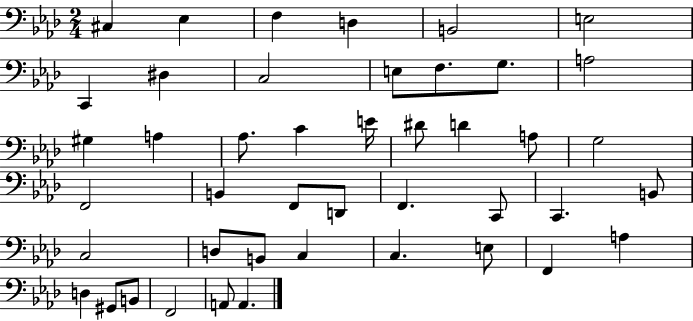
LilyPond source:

{
  \clef bass
  \numericTimeSignature
  \time 2/4
  \key aes \major
  cis4 ees4 | f4 d4 | b,2 | e2 | \break c,4 dis4 | c2 | e8 f8. g8. | a2 | \break gis4 a4 | aes8. c'4 e'16 | dis'8 d'4 a8 | g2 | \break f,2 | b,4 f,8 d,8 | f,4. c,8 | c,4. b,8 | \break c2 | d8 b,8 c4 | c4. e8 | f,4 a4 | \break d4 gis,8 b,8 | f,2 | a,8 a,4. | \bar "|."
}